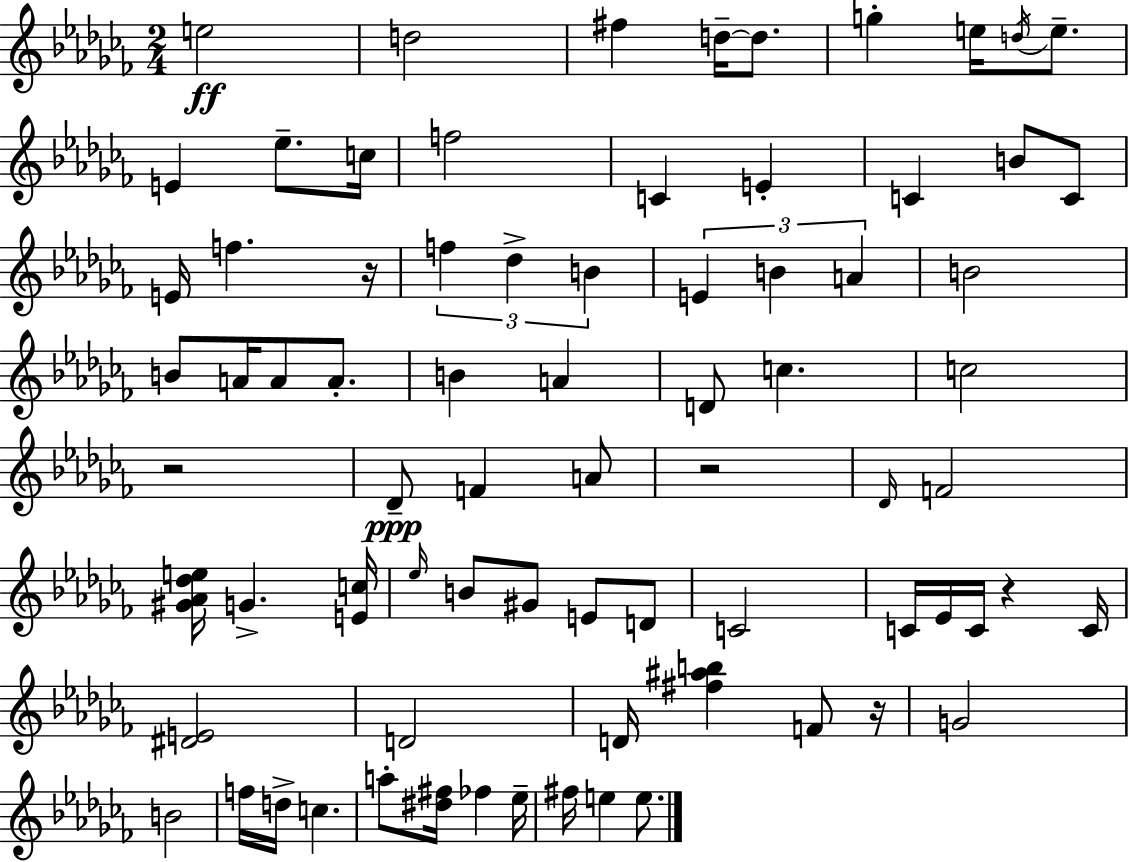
{
  \clef treble
  \numericTimeSignature
  \time 2/4
  \key aes \minor
  e''2\ff | d''2 | fis''4 d''16--~ d''8. | g''4-. e''16 \acciaccatura { d''16 } e''8.-- | \break e'4 ees''8.-- c''16 | f''2 | c'4 e'4-. | c'4 b'8 c'8 | \break e'16 f''4. r16 | \tuplet 3/2 { f''4 des''4-> b'4 } | \tuplet 3/2 { e'4 b'4 a'4 } | b'2 | \break b'8 a'16 a'8 a'8.-. | b'4 a'4 | d'8 c''4. | c''2 | \break r2 | des'8--\ppp f'4 a'8 | r2 | \grace { des'16 } f'2 | \break <gis' aes' des'' e''>16 g'4.-> <e' c''>16 | \grace { ees''16 } b'8 gis'8 e'8 d'8 | c'2 | c'16 ees'16 c'16 r4 c'16 | \break <dis' e'>2 | d'2 | d'16 <fis'' ais'' b''>4 f'8 r16 | g'2 | \break b'2 | f''16 d''16-> c''4. | a''8-. <dis'' fis''>16 fes''4 ees''16-- | fis''16 e''4 e''8. | \break \bar "|."
}